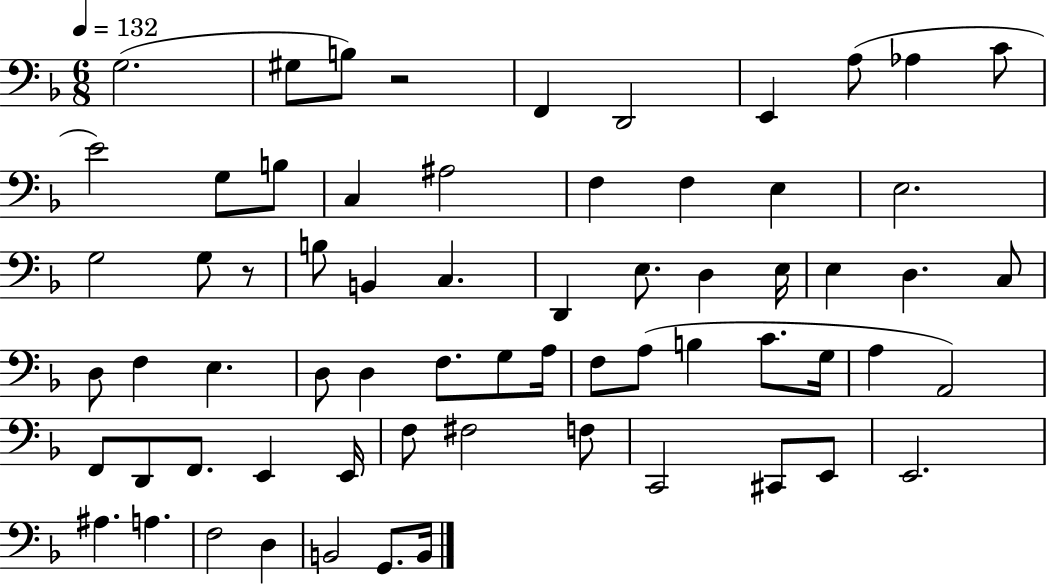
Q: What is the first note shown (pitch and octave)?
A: G3